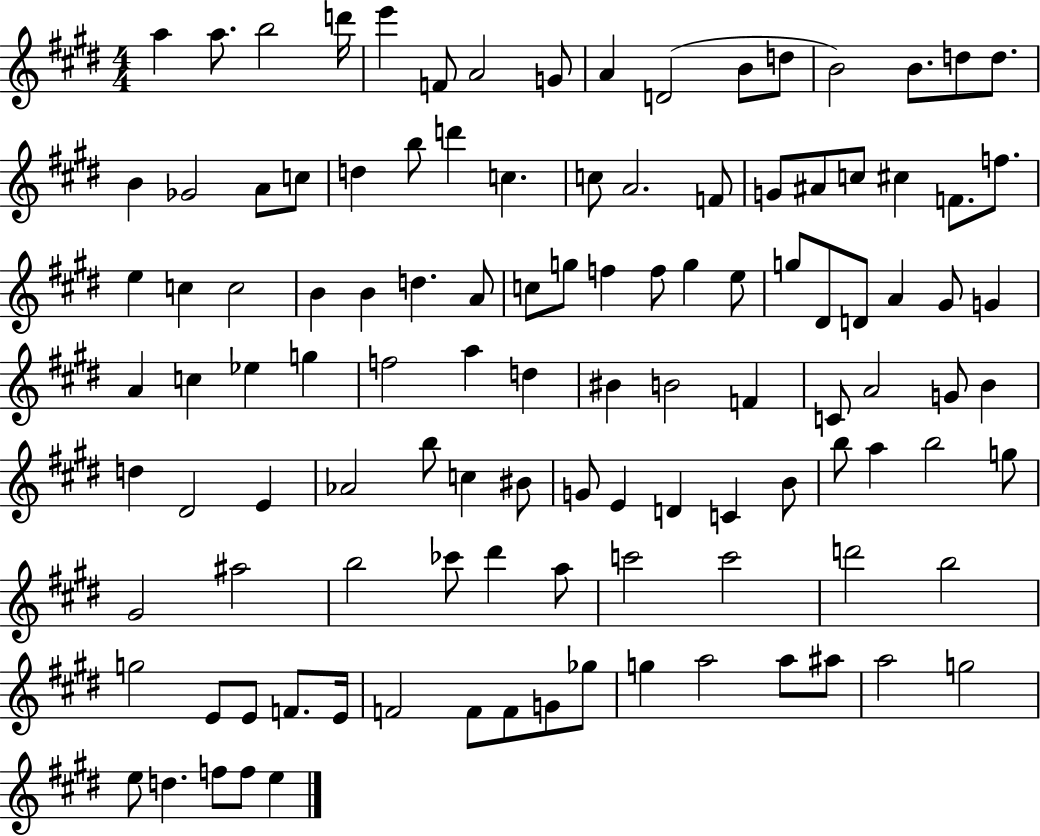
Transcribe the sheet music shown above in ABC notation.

X:1
T:
M:4/4
L:1/8
K:E
a2 a3/2 b4 =d'/2 | e'2 =F A4 =G | A2 (=D4 B =d | B4) B3/2 =d =d3/2 |
B2 _G4 A =c | =d2 b =d'2 =c3 | =c A6 =F | =G ^A =c ^c2 =F3/2 =f3/2 |
e2 =c2 =c4 | B2 B2 =d3 A | =c =g =f2 =f =g2 e | =g D =D A2 ^G =G2 |
A2 =c2 _e2 =g2 | =f4 a2 =d2 | ^B2 =B4 =F2 | =C A4 =G B2 |
=d2 ^D4 E2 | _A4 b =c2 ^B | =G E2 =D2 =C2 B | b a2 b4 =g |
G4 ^a4 | b4 _c' d'2 a | =c'4 =c'4 | =d'4 b4 |
=g4 E E =F3/2 E/2 | =F4 =F =F =G _g | =g2 a4 a ^a | a4 =g4 |
e =d3 =f =f e2 |]